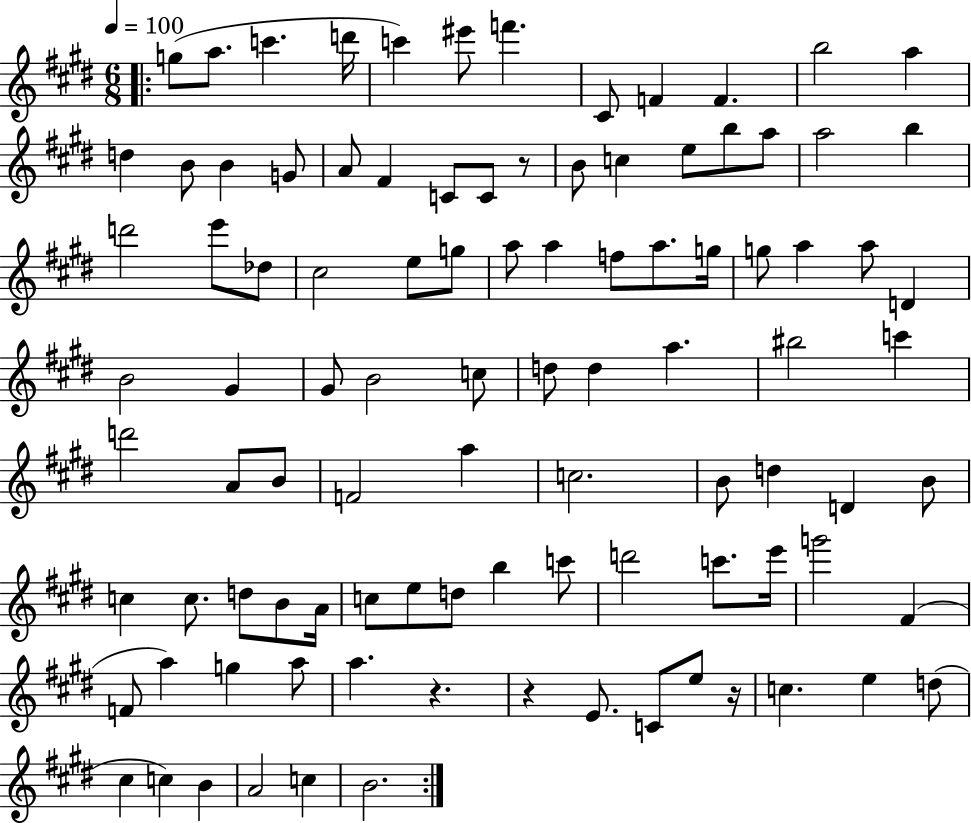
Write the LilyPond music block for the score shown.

{
  \clef treble
  \numericTimeSignature
  \time 6/8
  \key e \major
  \tempo 4 = 100
  \repeat volta 2 { \bar ".|:" g''8( a''8. c'''4. d'''16 | c'''4) eis'''8 f'''4. | cis'8 f'4 f'4. | b''2 a''4 | \break d''4 b'8 b'4 g'8 | a'8 fis'4 c'8 c'8 r8 | b'8 c''4 e''8 b''8 a''8 | a''2 b''4 | \break d'''2 e'''8 des''8 | cis''2 e''8 g''8 | a''8 a''4 f''8 a''8. g''16 | g''8 a''4 a''8 d'4 | \break b'2 gis'4 | gis'8 b'2 c''8 | d''8 d''4 a''4. | bis''2 c'''4 | \break d'''2 a'8 b'8 | f'2 a''4 | c''2. | b'8 d''4 d'4 b'8 | \break c''4 c''8. d''8 b'8 a'16 | c''8 e''8 d''8 b''4 c'''8 | d'''2 c'''8. e'''16 | g'''2 fis'4( | \break f'8 a''4) g''4 a''8 | a''4. r4. | r4 e'8. c'8 e''8 r16 | c''4. e''4 d''8( | \break cis''4 c''4) b'4 | a'2 c''4 | b'2. | }
}